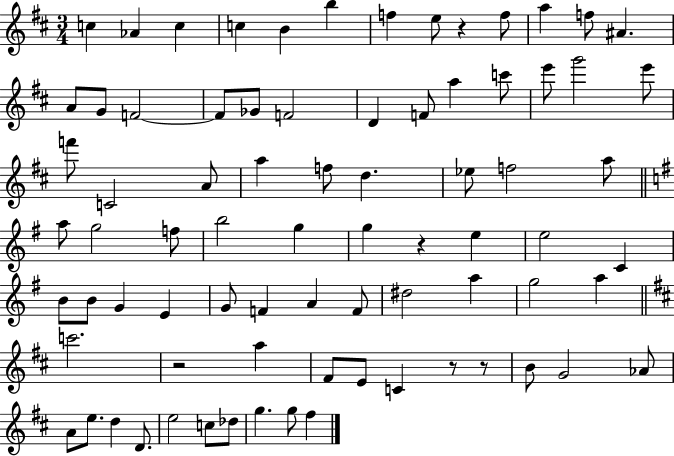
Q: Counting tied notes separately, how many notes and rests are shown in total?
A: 78